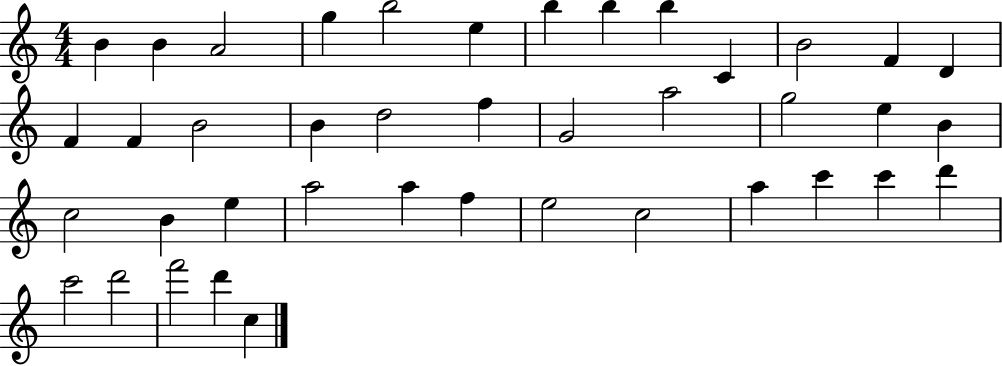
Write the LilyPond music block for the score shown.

{
  \clef treble
  \numericTimeSignature
  \time 4/4
  \key c \major
  b'4 b'4 a'2 | g''4 b''2 e''4 | b''4 b''4 b''4 c'4 | b'2 f'4 d'4 | \break f'4 f'4 b'2 | b'4 d''2 f''4 | g'2 a''2 | g''2 e''4 b'4 | \break c''2 b'4 e''4 | a''2 a''4 f''4 | e''2 c''2 | a''4 c'''4 c'''4 d'''4 | \break c'''2 d'''2 | f'''2 d'''4 c''4 | \bar "|."
}